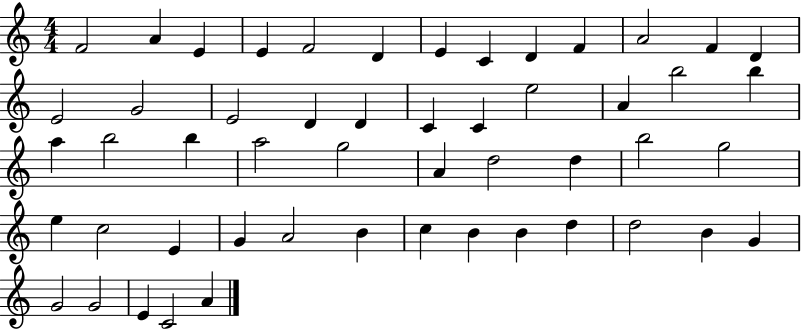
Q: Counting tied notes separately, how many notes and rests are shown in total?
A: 52